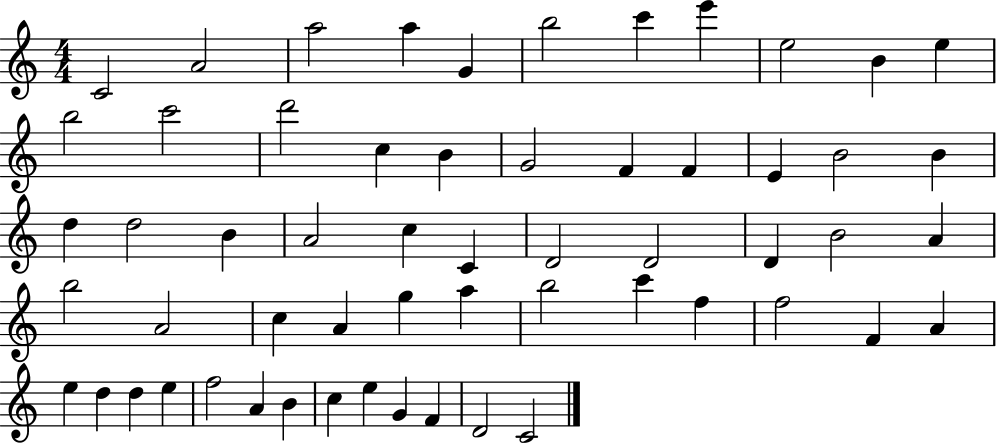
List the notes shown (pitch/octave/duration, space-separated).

C4/h A4/h A5/h A5/q G4/q B5/h C6/q E6/q E5/h B4/q E5/q B5/h C6/h D6/h C5/q B4/q G4/h F4/q F4/q E4/q B4/h B4/q D5/q D5/h B4/q A4/h C5/q C4/q D4/h D4/h D4/q B4/h A4/q B5/h A4/h C5/q A4/q G5/q A5/q B5/h C6/q F5/q F5/h F4/q A4/q E5/q D5/q D5/q E5/q F5/h A4/q B4/q C5/q E5/q G4/q F4/q D4/h C4/h